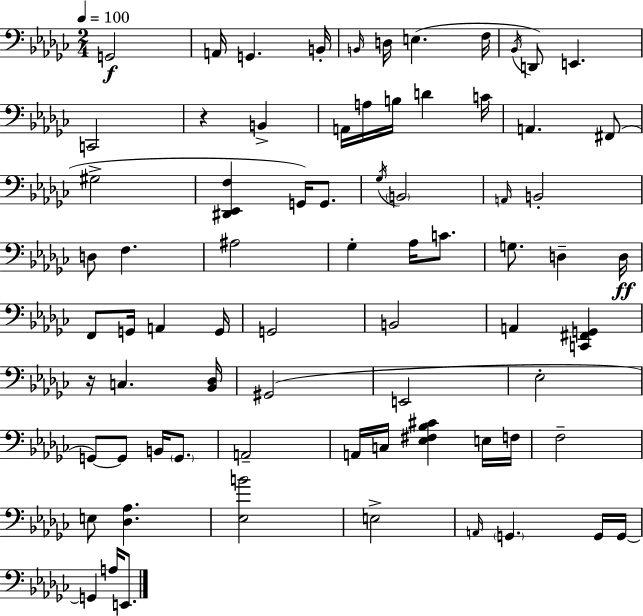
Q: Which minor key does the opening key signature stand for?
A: Eb minor